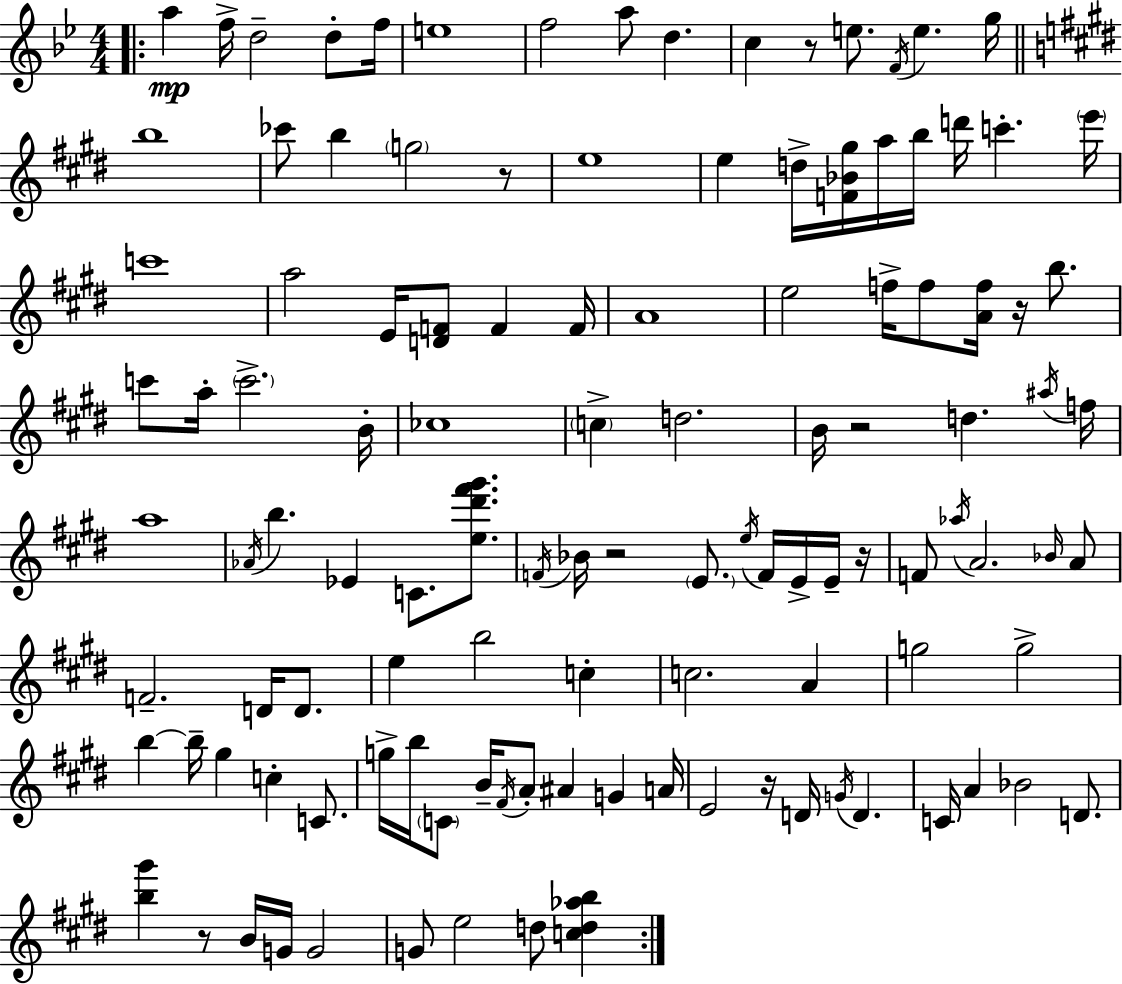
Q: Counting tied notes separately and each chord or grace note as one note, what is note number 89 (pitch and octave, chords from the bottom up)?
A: A4